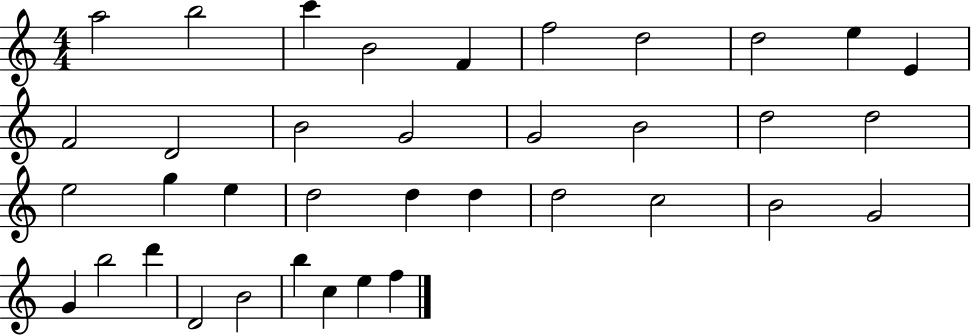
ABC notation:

X:1
T:
M:4/4
L:1/8
K:C
a4 b4 | c'2 B4 F2 | f4 d4 | d4 e2 E2 |
F4 D4 | B4 G4 | G4 B4 | d4 d4 |
e4 g2 e2 | d4 d2 d2 | d4 c4 | B4 G4 |
G2 b4 d'2 | D4 B4 | b2 c2 e2 f2 |]